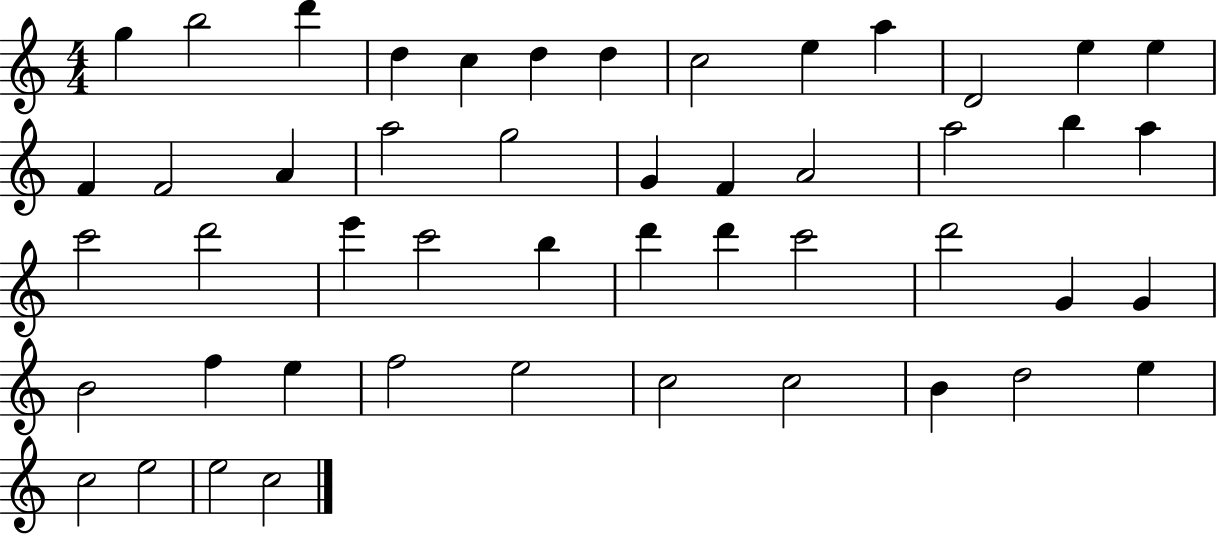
G5/q B5/h D6/q D5/q C5/q D5/q D5/q C5/h E5/q A5/q D4/h E5/q E5/q F4/q F4/h A4/q A5/h G5/h G4/q F4/q A4/h A5/h B5/q A5/q C6/h D6/h E6/q C6/h B5/q D6/q D6/q C6/h D6/h G4/q G4/q B4/h F5/q E5/q F5/h E5/h C5/h C5/h B4/q D5/h E5/q C5/h E5/h E5/h C5/h